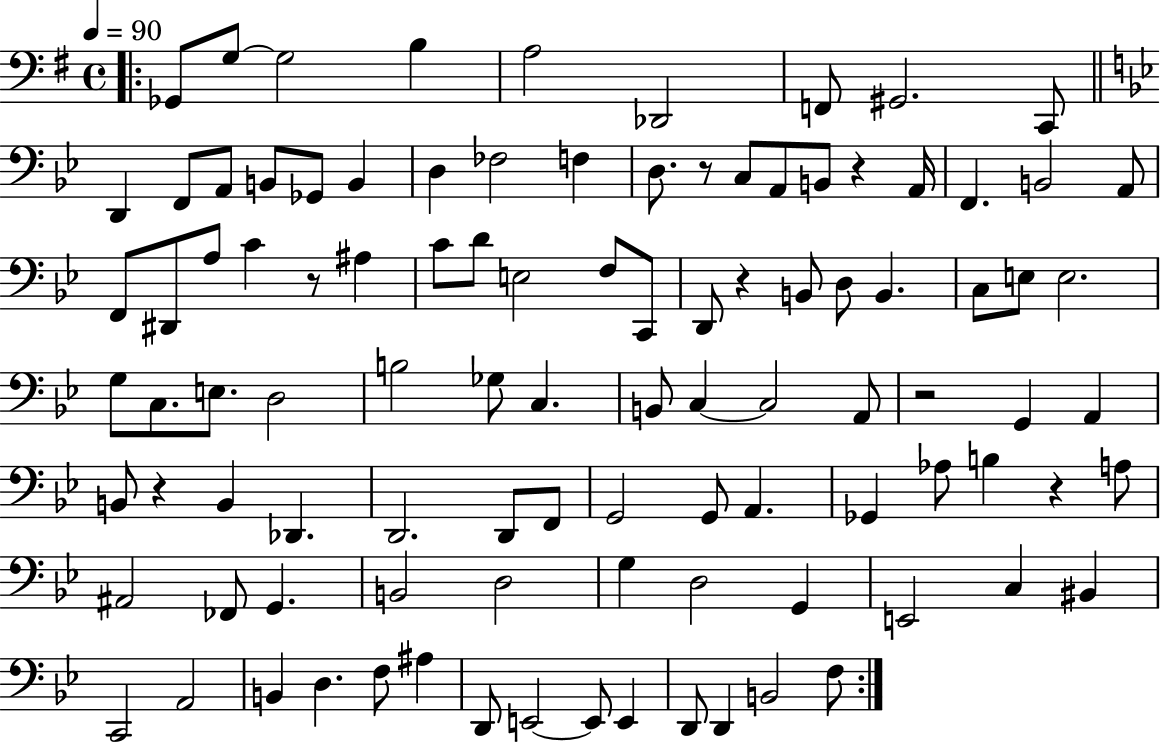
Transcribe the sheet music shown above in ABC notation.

X:1
T:
M:C
L:1/8
Q:1/4=90
K:G clef=bass
|: _G,, =G,- =G,4 B,2 | A,4 _D,,4 | =F,, ^G,,6 C,, ||
K:Bb clef=bass
D,,2 F,, A,, =B,, _G,, =B,,2 | D,2 _F,4 =F,2 | D,3/2 z C, A,, =B,, z2 A,,/2 | F,,3 =B,,4 A,, |
F,, ^D,, A, C2 z ^A,2 | C D =E,4 F, C,, | D,, z2 =B,, D, =B,,3 | C, =E, =E,6 |
G, C,3/2 =E,3/2 D,4 | =B,4 _G, C,3 | =B,, C,2- C,4 A,, | z4 G,,2 A,,2 |
=B,, z2 =B,,2 _D,,3 | D,,6 D,, F,, | G,,4 G,, A,,3 | _G,,2 _A, =B,2 z2 =A, |
^A,,4 _F,, G,,3 | =B,,4 D,4 | G,2 D,4 G,,2 | =E,,4 C,2 ^B,,2 |
C,,4 A,,4 | =B,,2 D,3 F, ^A,2 | D,, =E,,4- =E,, =E,,2 | D,, D,,2 =B,,4 F, :|